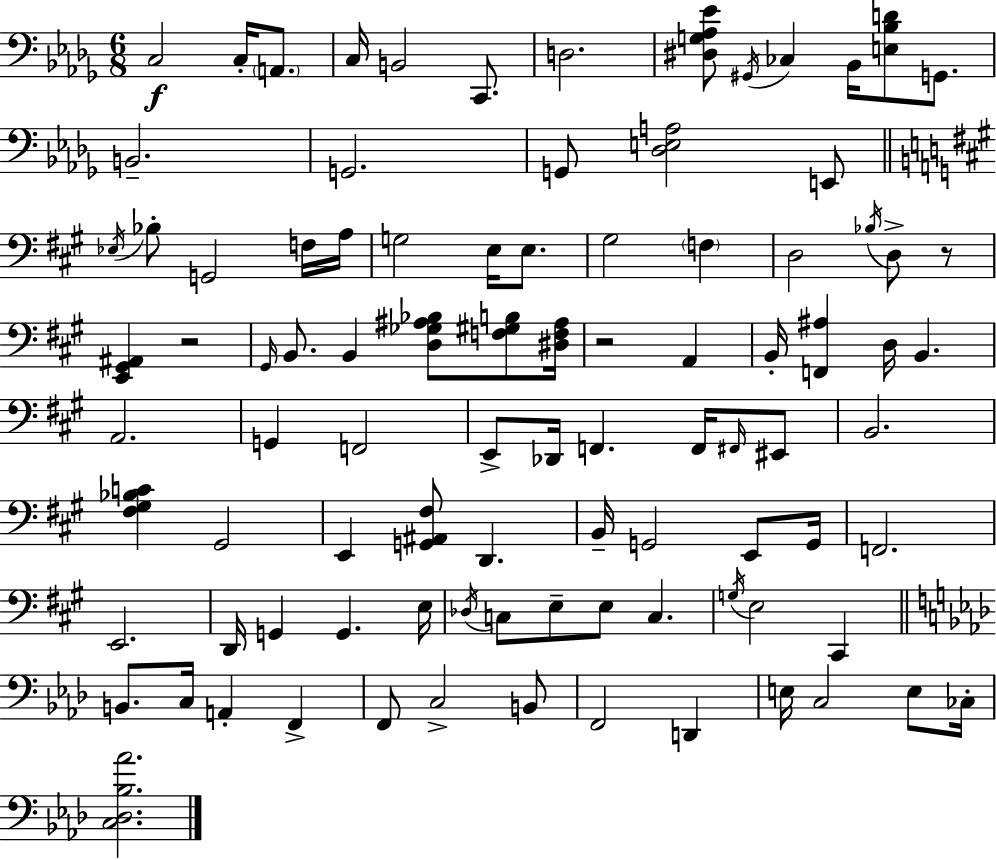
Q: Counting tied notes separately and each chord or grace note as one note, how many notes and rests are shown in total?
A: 93